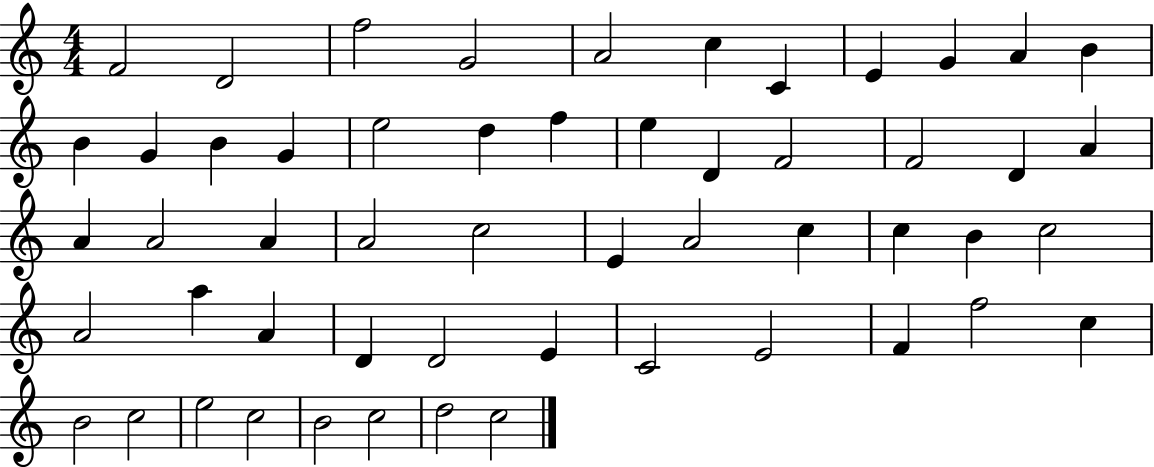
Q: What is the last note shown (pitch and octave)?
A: C5